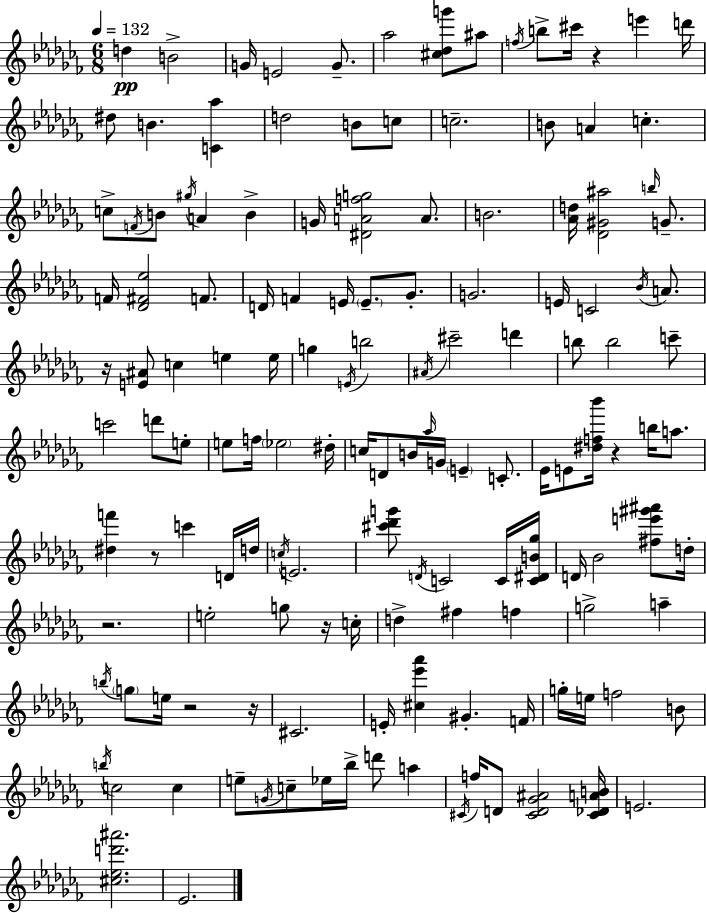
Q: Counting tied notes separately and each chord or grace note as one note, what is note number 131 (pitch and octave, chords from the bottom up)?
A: [C#4,D4,Gb4,A#4]